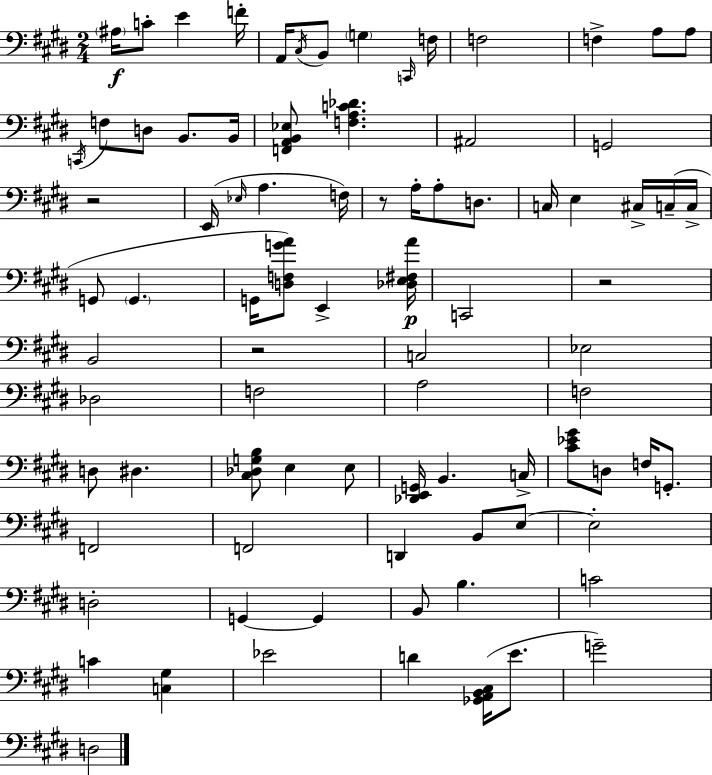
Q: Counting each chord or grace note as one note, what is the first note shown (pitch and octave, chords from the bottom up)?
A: A#3